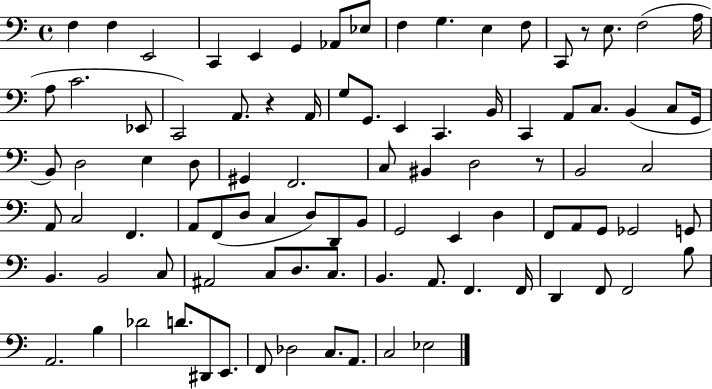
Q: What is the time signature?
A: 4/4